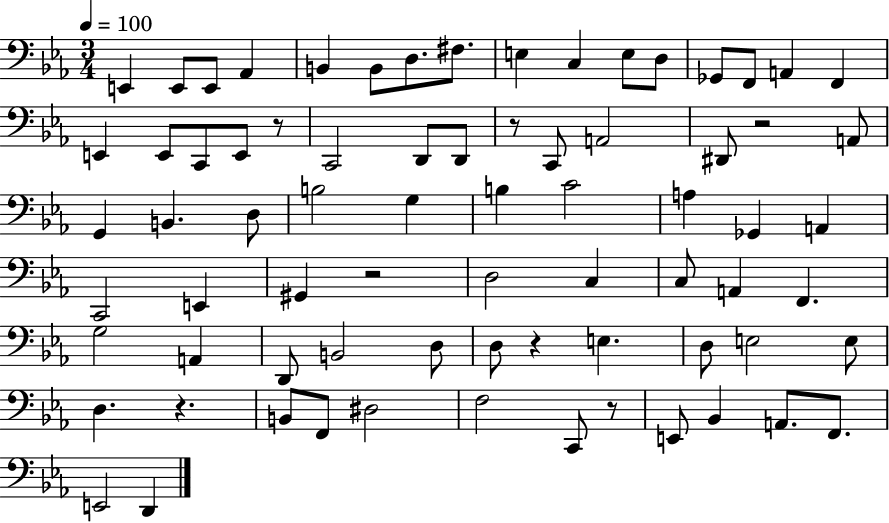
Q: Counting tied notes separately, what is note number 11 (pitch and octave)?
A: E3